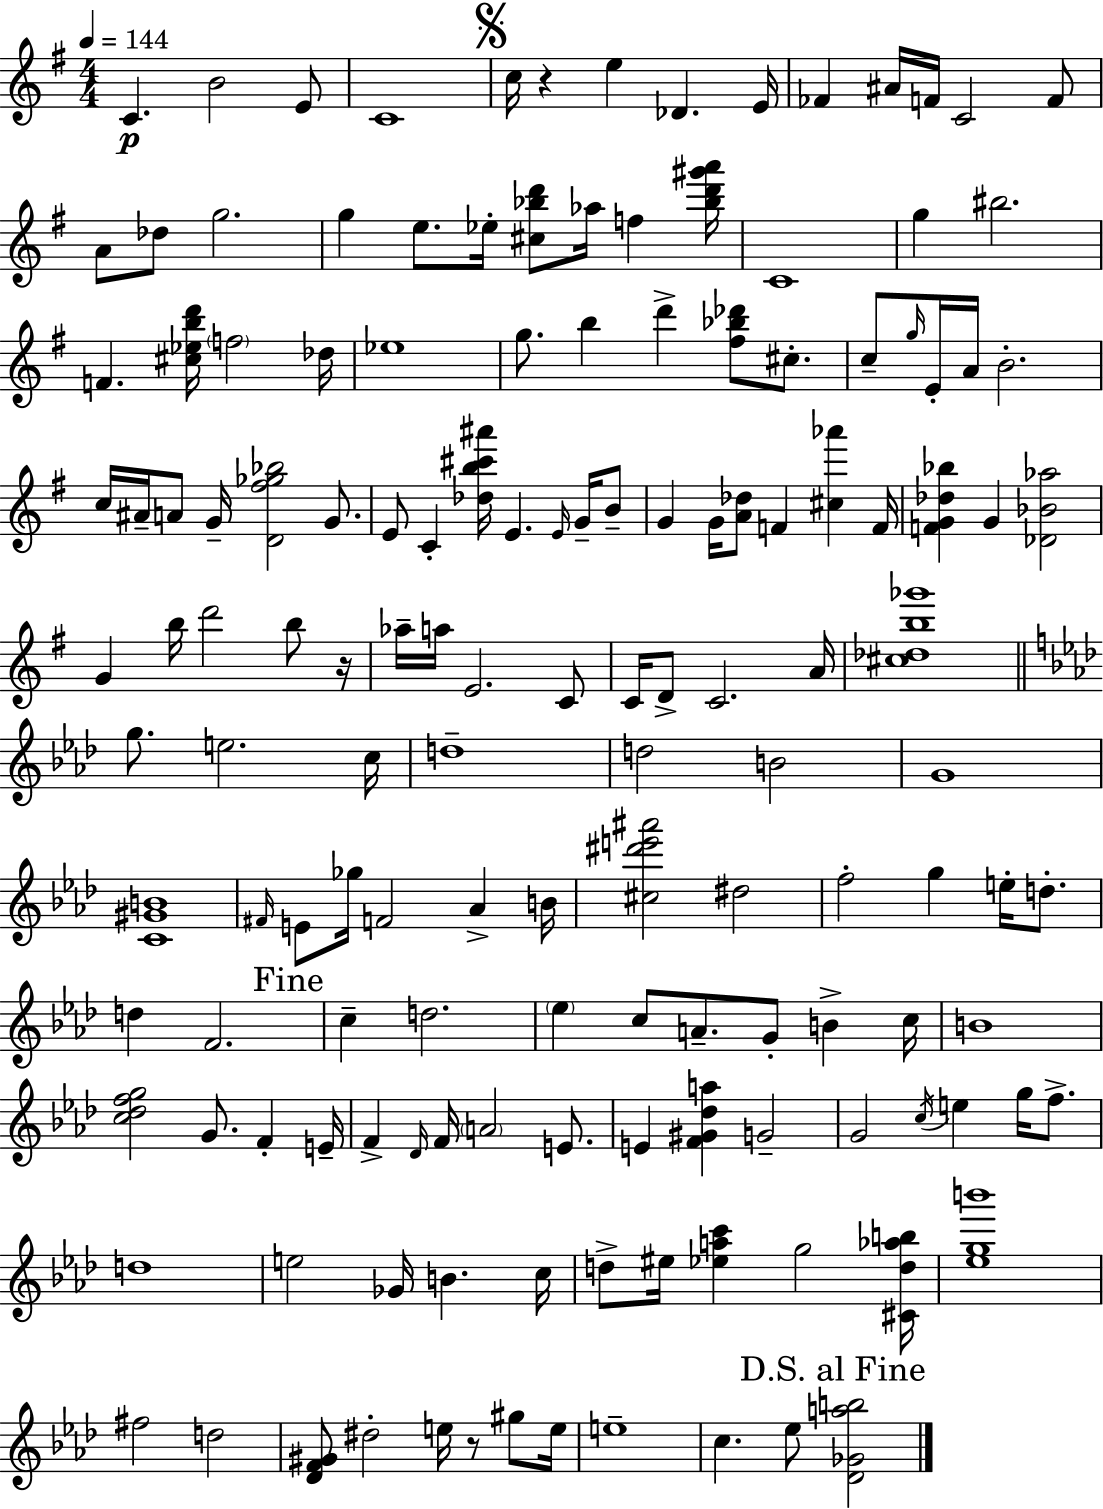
C4/q. B4/h E4/e C4/w C5/s R/q E5/q Db4/q. E4/s Fb4/q A#4/s F4/s C4/h F4/e A4/e Db5/e G5/h. G5/q E5/e. Eb5/s [C#5,Bb5,D6]/e Ab5/s F5/q [Bb5,D6,G#6,A6]/s C4/w G5/q B#5/h. F4/q. [C#5,Eb5,B5,D6]/s F5/h Db5/s Eb5/w G5/e. B5/q D6/q [F#5,Bb5,Db6]/e C#5/e. C5/e {G5/s} E4/s A4/s B4/h. C5/s A#4/s A4/e G4/s [D4,F#5,Gb5,Bb5]/h G4/e. E4/e C4/q [Db5,B5,C#6,A#6]/s E4/q. {E4/s} G4/s B4/e G4/q G4/s [A4,Db5]/e F4/q [C#5,Ab6]/q F4/s [F4,G4,Db5,Bb5]/q G4/q [Db4,Bb4,Ab5]/h G4/q B5/s D6/h B5/e R/s Ab5/s A5/s E4/h. C4/e C4/s D4/e C4/h. A4/s [C#5,Db5,B5,Gb6]/w G5/e. E5/h. C5/s D5/w D5/h B4/h G4/w [C4,G#4,B4]/w {F#4/s} E4/e Gb5/s F4/h Ab4/q B4/s [C#5,D#6,E6,A#6]/h D#5/h F5/h G5/q E5/s D5/e. D5/q F4/h. C5/q D5/h. Eb5/q C5/e A4/e. G4/e B4/q C5/s B4/w [C5,Db5,F5,G5]/h G4/e. F4/q E4/s F4/q {Db4/s} F4/s A4/h E4/e. E4/q [F4,G#4,Db5,A5]/q G4/h G4/h {C5/s} E5/q G5/s F5/e. D5/w E5/h Gb4/s B4/q. C5/s D5/e E#5/s [Eb5,A5,C6]/q G5/h [C#4,D5,Ab5,B5]/s [Eb5,G5,B6]/w F#5/h D5/h [Db4,F4,G#4]/e D#5/h E5/s R/e G#5/e E5/s E5/w C5/q. Eb5/e [Db4,Gb4,A5,B5]/h